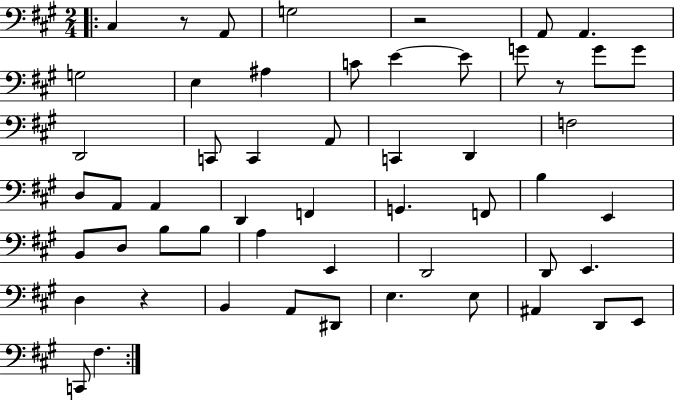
X:1
T:
M:2/4
L:1/8
K:A clef=bass
|: C,2 z A,, | =G,4 | z4 | A,, A,,3 |
=G,4 | E,2 ^A,2 | =C E2- E | =G z =G =G |
D,,4 | =C,, =C,,2 A,, | =C,,2 D,,2 | =F,4 |
D, A,, A,,2 | D,,2 =F,,2 | =G,,3 =F,, | B,2 E,,2 |
B,, D, B, B, | A,2 E,,2 | D,,4 | D,, E,,3 |
D,2 z2 | B,,2 A,, ^D,, | E,3 E, | ^A,,2 D,, E,, |
=C,, F,3 :|